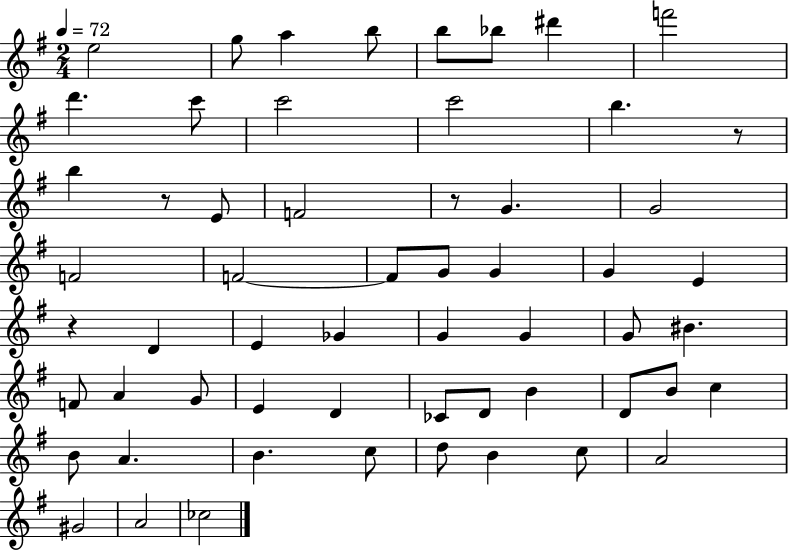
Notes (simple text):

E5/h G5/e A5/q B5/e B5/e Bb5/e D#6/q F6/h D6/q. C6/e C6/h C6/h B5/q. R/e B5/q R/e E4/e F4/h R/e G4/q. G4/h F4/h F4/h F4/e G4/e G4/q G4/q E4/q R/q D4/q E4/q Gb4/q G4/q G4/q G4/e B#4/q. F4/e A4/q G4/e E4/q D4/q Cb4/e D4/e B4/q D4/e B4/e C5/q B4/e A4/q. B4/q. C5/e D5/e B4/q C5/e A4/h G#4/h A4/h Cb5/h